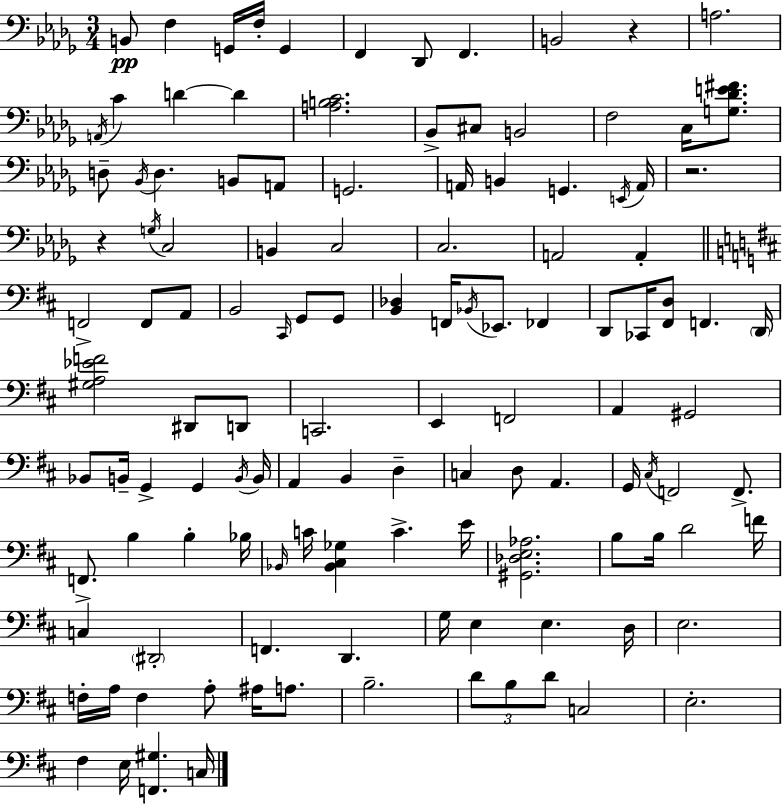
{
  \clef bass
  \numericTimeSignature
  \time 3/4
  \key bes \minor
  b,8\pp f4 g,16 f16-. g,4 | f,4 des,8 f,4. | b,2 r4 | a2. | \break \acciaccatura { a,16 } c'4 d'4~ d'4 | <a b c'>2. | bes,8-> cis8 b,2 | f2 c16 <g des' e' fis'>8. | \break d8-- \acciaccatura { bes,16 } d4. b,8 a,8 | g,2. | a,16 b,4 g,4. \acciaccatura { e,16 } a,16 | r2. | \break r4 \acciaccatura { g16 } c2 | b,4 c2 | c2. | a,2 a,4-. | \break \bar "||" \break \key b \minor f,2-> f,8 a,8 | b,2 \grace { cis,16 } g,8 g,8 | <b, des>4 f,16 \acciaccatura { bes,16 } ees,8. fes,4 | d,8 ces,16 <fis, d>8 f,4. \parenthesize d,16 | \break <gis a ees' f'>2 dis,8 d,8 | c,2. | e,4 f,2 | a,4 gis,2 | \break bes,8 b,16-- g,4-> g,4 \acciaccatura { b,16 } b,16 | a,4 b,4 d4-- | c4 d8 a,4. | g,16 \acciaccatura { cis16 } f,2 f,8.-> | \break f,8.-> b4 b4-. bes16 | \grace { bes,16 } c'16 <bes, cis ges>4 c'4.-> e'16 | <gis, des e aes>2. | b8 b16 d'2 f'16 | \break c4 \parenthesize dis,2-. | f,4. d,4. | g16 e4 e4. d16 | e2. | \break f16-. a16 f4 a8-. ais16 a8. | b2.-- | \tuplet 3/2 { d'8 b8 d'8 } c2 | e2.-. | \break fis4 e16 <f, gis>4. c16 | \bar "|."
}